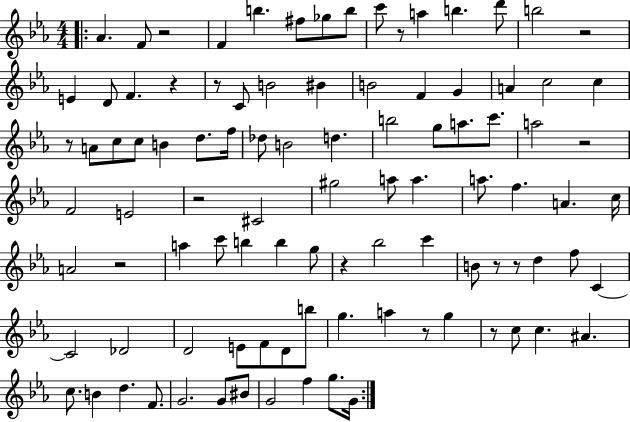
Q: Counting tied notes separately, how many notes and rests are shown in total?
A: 98